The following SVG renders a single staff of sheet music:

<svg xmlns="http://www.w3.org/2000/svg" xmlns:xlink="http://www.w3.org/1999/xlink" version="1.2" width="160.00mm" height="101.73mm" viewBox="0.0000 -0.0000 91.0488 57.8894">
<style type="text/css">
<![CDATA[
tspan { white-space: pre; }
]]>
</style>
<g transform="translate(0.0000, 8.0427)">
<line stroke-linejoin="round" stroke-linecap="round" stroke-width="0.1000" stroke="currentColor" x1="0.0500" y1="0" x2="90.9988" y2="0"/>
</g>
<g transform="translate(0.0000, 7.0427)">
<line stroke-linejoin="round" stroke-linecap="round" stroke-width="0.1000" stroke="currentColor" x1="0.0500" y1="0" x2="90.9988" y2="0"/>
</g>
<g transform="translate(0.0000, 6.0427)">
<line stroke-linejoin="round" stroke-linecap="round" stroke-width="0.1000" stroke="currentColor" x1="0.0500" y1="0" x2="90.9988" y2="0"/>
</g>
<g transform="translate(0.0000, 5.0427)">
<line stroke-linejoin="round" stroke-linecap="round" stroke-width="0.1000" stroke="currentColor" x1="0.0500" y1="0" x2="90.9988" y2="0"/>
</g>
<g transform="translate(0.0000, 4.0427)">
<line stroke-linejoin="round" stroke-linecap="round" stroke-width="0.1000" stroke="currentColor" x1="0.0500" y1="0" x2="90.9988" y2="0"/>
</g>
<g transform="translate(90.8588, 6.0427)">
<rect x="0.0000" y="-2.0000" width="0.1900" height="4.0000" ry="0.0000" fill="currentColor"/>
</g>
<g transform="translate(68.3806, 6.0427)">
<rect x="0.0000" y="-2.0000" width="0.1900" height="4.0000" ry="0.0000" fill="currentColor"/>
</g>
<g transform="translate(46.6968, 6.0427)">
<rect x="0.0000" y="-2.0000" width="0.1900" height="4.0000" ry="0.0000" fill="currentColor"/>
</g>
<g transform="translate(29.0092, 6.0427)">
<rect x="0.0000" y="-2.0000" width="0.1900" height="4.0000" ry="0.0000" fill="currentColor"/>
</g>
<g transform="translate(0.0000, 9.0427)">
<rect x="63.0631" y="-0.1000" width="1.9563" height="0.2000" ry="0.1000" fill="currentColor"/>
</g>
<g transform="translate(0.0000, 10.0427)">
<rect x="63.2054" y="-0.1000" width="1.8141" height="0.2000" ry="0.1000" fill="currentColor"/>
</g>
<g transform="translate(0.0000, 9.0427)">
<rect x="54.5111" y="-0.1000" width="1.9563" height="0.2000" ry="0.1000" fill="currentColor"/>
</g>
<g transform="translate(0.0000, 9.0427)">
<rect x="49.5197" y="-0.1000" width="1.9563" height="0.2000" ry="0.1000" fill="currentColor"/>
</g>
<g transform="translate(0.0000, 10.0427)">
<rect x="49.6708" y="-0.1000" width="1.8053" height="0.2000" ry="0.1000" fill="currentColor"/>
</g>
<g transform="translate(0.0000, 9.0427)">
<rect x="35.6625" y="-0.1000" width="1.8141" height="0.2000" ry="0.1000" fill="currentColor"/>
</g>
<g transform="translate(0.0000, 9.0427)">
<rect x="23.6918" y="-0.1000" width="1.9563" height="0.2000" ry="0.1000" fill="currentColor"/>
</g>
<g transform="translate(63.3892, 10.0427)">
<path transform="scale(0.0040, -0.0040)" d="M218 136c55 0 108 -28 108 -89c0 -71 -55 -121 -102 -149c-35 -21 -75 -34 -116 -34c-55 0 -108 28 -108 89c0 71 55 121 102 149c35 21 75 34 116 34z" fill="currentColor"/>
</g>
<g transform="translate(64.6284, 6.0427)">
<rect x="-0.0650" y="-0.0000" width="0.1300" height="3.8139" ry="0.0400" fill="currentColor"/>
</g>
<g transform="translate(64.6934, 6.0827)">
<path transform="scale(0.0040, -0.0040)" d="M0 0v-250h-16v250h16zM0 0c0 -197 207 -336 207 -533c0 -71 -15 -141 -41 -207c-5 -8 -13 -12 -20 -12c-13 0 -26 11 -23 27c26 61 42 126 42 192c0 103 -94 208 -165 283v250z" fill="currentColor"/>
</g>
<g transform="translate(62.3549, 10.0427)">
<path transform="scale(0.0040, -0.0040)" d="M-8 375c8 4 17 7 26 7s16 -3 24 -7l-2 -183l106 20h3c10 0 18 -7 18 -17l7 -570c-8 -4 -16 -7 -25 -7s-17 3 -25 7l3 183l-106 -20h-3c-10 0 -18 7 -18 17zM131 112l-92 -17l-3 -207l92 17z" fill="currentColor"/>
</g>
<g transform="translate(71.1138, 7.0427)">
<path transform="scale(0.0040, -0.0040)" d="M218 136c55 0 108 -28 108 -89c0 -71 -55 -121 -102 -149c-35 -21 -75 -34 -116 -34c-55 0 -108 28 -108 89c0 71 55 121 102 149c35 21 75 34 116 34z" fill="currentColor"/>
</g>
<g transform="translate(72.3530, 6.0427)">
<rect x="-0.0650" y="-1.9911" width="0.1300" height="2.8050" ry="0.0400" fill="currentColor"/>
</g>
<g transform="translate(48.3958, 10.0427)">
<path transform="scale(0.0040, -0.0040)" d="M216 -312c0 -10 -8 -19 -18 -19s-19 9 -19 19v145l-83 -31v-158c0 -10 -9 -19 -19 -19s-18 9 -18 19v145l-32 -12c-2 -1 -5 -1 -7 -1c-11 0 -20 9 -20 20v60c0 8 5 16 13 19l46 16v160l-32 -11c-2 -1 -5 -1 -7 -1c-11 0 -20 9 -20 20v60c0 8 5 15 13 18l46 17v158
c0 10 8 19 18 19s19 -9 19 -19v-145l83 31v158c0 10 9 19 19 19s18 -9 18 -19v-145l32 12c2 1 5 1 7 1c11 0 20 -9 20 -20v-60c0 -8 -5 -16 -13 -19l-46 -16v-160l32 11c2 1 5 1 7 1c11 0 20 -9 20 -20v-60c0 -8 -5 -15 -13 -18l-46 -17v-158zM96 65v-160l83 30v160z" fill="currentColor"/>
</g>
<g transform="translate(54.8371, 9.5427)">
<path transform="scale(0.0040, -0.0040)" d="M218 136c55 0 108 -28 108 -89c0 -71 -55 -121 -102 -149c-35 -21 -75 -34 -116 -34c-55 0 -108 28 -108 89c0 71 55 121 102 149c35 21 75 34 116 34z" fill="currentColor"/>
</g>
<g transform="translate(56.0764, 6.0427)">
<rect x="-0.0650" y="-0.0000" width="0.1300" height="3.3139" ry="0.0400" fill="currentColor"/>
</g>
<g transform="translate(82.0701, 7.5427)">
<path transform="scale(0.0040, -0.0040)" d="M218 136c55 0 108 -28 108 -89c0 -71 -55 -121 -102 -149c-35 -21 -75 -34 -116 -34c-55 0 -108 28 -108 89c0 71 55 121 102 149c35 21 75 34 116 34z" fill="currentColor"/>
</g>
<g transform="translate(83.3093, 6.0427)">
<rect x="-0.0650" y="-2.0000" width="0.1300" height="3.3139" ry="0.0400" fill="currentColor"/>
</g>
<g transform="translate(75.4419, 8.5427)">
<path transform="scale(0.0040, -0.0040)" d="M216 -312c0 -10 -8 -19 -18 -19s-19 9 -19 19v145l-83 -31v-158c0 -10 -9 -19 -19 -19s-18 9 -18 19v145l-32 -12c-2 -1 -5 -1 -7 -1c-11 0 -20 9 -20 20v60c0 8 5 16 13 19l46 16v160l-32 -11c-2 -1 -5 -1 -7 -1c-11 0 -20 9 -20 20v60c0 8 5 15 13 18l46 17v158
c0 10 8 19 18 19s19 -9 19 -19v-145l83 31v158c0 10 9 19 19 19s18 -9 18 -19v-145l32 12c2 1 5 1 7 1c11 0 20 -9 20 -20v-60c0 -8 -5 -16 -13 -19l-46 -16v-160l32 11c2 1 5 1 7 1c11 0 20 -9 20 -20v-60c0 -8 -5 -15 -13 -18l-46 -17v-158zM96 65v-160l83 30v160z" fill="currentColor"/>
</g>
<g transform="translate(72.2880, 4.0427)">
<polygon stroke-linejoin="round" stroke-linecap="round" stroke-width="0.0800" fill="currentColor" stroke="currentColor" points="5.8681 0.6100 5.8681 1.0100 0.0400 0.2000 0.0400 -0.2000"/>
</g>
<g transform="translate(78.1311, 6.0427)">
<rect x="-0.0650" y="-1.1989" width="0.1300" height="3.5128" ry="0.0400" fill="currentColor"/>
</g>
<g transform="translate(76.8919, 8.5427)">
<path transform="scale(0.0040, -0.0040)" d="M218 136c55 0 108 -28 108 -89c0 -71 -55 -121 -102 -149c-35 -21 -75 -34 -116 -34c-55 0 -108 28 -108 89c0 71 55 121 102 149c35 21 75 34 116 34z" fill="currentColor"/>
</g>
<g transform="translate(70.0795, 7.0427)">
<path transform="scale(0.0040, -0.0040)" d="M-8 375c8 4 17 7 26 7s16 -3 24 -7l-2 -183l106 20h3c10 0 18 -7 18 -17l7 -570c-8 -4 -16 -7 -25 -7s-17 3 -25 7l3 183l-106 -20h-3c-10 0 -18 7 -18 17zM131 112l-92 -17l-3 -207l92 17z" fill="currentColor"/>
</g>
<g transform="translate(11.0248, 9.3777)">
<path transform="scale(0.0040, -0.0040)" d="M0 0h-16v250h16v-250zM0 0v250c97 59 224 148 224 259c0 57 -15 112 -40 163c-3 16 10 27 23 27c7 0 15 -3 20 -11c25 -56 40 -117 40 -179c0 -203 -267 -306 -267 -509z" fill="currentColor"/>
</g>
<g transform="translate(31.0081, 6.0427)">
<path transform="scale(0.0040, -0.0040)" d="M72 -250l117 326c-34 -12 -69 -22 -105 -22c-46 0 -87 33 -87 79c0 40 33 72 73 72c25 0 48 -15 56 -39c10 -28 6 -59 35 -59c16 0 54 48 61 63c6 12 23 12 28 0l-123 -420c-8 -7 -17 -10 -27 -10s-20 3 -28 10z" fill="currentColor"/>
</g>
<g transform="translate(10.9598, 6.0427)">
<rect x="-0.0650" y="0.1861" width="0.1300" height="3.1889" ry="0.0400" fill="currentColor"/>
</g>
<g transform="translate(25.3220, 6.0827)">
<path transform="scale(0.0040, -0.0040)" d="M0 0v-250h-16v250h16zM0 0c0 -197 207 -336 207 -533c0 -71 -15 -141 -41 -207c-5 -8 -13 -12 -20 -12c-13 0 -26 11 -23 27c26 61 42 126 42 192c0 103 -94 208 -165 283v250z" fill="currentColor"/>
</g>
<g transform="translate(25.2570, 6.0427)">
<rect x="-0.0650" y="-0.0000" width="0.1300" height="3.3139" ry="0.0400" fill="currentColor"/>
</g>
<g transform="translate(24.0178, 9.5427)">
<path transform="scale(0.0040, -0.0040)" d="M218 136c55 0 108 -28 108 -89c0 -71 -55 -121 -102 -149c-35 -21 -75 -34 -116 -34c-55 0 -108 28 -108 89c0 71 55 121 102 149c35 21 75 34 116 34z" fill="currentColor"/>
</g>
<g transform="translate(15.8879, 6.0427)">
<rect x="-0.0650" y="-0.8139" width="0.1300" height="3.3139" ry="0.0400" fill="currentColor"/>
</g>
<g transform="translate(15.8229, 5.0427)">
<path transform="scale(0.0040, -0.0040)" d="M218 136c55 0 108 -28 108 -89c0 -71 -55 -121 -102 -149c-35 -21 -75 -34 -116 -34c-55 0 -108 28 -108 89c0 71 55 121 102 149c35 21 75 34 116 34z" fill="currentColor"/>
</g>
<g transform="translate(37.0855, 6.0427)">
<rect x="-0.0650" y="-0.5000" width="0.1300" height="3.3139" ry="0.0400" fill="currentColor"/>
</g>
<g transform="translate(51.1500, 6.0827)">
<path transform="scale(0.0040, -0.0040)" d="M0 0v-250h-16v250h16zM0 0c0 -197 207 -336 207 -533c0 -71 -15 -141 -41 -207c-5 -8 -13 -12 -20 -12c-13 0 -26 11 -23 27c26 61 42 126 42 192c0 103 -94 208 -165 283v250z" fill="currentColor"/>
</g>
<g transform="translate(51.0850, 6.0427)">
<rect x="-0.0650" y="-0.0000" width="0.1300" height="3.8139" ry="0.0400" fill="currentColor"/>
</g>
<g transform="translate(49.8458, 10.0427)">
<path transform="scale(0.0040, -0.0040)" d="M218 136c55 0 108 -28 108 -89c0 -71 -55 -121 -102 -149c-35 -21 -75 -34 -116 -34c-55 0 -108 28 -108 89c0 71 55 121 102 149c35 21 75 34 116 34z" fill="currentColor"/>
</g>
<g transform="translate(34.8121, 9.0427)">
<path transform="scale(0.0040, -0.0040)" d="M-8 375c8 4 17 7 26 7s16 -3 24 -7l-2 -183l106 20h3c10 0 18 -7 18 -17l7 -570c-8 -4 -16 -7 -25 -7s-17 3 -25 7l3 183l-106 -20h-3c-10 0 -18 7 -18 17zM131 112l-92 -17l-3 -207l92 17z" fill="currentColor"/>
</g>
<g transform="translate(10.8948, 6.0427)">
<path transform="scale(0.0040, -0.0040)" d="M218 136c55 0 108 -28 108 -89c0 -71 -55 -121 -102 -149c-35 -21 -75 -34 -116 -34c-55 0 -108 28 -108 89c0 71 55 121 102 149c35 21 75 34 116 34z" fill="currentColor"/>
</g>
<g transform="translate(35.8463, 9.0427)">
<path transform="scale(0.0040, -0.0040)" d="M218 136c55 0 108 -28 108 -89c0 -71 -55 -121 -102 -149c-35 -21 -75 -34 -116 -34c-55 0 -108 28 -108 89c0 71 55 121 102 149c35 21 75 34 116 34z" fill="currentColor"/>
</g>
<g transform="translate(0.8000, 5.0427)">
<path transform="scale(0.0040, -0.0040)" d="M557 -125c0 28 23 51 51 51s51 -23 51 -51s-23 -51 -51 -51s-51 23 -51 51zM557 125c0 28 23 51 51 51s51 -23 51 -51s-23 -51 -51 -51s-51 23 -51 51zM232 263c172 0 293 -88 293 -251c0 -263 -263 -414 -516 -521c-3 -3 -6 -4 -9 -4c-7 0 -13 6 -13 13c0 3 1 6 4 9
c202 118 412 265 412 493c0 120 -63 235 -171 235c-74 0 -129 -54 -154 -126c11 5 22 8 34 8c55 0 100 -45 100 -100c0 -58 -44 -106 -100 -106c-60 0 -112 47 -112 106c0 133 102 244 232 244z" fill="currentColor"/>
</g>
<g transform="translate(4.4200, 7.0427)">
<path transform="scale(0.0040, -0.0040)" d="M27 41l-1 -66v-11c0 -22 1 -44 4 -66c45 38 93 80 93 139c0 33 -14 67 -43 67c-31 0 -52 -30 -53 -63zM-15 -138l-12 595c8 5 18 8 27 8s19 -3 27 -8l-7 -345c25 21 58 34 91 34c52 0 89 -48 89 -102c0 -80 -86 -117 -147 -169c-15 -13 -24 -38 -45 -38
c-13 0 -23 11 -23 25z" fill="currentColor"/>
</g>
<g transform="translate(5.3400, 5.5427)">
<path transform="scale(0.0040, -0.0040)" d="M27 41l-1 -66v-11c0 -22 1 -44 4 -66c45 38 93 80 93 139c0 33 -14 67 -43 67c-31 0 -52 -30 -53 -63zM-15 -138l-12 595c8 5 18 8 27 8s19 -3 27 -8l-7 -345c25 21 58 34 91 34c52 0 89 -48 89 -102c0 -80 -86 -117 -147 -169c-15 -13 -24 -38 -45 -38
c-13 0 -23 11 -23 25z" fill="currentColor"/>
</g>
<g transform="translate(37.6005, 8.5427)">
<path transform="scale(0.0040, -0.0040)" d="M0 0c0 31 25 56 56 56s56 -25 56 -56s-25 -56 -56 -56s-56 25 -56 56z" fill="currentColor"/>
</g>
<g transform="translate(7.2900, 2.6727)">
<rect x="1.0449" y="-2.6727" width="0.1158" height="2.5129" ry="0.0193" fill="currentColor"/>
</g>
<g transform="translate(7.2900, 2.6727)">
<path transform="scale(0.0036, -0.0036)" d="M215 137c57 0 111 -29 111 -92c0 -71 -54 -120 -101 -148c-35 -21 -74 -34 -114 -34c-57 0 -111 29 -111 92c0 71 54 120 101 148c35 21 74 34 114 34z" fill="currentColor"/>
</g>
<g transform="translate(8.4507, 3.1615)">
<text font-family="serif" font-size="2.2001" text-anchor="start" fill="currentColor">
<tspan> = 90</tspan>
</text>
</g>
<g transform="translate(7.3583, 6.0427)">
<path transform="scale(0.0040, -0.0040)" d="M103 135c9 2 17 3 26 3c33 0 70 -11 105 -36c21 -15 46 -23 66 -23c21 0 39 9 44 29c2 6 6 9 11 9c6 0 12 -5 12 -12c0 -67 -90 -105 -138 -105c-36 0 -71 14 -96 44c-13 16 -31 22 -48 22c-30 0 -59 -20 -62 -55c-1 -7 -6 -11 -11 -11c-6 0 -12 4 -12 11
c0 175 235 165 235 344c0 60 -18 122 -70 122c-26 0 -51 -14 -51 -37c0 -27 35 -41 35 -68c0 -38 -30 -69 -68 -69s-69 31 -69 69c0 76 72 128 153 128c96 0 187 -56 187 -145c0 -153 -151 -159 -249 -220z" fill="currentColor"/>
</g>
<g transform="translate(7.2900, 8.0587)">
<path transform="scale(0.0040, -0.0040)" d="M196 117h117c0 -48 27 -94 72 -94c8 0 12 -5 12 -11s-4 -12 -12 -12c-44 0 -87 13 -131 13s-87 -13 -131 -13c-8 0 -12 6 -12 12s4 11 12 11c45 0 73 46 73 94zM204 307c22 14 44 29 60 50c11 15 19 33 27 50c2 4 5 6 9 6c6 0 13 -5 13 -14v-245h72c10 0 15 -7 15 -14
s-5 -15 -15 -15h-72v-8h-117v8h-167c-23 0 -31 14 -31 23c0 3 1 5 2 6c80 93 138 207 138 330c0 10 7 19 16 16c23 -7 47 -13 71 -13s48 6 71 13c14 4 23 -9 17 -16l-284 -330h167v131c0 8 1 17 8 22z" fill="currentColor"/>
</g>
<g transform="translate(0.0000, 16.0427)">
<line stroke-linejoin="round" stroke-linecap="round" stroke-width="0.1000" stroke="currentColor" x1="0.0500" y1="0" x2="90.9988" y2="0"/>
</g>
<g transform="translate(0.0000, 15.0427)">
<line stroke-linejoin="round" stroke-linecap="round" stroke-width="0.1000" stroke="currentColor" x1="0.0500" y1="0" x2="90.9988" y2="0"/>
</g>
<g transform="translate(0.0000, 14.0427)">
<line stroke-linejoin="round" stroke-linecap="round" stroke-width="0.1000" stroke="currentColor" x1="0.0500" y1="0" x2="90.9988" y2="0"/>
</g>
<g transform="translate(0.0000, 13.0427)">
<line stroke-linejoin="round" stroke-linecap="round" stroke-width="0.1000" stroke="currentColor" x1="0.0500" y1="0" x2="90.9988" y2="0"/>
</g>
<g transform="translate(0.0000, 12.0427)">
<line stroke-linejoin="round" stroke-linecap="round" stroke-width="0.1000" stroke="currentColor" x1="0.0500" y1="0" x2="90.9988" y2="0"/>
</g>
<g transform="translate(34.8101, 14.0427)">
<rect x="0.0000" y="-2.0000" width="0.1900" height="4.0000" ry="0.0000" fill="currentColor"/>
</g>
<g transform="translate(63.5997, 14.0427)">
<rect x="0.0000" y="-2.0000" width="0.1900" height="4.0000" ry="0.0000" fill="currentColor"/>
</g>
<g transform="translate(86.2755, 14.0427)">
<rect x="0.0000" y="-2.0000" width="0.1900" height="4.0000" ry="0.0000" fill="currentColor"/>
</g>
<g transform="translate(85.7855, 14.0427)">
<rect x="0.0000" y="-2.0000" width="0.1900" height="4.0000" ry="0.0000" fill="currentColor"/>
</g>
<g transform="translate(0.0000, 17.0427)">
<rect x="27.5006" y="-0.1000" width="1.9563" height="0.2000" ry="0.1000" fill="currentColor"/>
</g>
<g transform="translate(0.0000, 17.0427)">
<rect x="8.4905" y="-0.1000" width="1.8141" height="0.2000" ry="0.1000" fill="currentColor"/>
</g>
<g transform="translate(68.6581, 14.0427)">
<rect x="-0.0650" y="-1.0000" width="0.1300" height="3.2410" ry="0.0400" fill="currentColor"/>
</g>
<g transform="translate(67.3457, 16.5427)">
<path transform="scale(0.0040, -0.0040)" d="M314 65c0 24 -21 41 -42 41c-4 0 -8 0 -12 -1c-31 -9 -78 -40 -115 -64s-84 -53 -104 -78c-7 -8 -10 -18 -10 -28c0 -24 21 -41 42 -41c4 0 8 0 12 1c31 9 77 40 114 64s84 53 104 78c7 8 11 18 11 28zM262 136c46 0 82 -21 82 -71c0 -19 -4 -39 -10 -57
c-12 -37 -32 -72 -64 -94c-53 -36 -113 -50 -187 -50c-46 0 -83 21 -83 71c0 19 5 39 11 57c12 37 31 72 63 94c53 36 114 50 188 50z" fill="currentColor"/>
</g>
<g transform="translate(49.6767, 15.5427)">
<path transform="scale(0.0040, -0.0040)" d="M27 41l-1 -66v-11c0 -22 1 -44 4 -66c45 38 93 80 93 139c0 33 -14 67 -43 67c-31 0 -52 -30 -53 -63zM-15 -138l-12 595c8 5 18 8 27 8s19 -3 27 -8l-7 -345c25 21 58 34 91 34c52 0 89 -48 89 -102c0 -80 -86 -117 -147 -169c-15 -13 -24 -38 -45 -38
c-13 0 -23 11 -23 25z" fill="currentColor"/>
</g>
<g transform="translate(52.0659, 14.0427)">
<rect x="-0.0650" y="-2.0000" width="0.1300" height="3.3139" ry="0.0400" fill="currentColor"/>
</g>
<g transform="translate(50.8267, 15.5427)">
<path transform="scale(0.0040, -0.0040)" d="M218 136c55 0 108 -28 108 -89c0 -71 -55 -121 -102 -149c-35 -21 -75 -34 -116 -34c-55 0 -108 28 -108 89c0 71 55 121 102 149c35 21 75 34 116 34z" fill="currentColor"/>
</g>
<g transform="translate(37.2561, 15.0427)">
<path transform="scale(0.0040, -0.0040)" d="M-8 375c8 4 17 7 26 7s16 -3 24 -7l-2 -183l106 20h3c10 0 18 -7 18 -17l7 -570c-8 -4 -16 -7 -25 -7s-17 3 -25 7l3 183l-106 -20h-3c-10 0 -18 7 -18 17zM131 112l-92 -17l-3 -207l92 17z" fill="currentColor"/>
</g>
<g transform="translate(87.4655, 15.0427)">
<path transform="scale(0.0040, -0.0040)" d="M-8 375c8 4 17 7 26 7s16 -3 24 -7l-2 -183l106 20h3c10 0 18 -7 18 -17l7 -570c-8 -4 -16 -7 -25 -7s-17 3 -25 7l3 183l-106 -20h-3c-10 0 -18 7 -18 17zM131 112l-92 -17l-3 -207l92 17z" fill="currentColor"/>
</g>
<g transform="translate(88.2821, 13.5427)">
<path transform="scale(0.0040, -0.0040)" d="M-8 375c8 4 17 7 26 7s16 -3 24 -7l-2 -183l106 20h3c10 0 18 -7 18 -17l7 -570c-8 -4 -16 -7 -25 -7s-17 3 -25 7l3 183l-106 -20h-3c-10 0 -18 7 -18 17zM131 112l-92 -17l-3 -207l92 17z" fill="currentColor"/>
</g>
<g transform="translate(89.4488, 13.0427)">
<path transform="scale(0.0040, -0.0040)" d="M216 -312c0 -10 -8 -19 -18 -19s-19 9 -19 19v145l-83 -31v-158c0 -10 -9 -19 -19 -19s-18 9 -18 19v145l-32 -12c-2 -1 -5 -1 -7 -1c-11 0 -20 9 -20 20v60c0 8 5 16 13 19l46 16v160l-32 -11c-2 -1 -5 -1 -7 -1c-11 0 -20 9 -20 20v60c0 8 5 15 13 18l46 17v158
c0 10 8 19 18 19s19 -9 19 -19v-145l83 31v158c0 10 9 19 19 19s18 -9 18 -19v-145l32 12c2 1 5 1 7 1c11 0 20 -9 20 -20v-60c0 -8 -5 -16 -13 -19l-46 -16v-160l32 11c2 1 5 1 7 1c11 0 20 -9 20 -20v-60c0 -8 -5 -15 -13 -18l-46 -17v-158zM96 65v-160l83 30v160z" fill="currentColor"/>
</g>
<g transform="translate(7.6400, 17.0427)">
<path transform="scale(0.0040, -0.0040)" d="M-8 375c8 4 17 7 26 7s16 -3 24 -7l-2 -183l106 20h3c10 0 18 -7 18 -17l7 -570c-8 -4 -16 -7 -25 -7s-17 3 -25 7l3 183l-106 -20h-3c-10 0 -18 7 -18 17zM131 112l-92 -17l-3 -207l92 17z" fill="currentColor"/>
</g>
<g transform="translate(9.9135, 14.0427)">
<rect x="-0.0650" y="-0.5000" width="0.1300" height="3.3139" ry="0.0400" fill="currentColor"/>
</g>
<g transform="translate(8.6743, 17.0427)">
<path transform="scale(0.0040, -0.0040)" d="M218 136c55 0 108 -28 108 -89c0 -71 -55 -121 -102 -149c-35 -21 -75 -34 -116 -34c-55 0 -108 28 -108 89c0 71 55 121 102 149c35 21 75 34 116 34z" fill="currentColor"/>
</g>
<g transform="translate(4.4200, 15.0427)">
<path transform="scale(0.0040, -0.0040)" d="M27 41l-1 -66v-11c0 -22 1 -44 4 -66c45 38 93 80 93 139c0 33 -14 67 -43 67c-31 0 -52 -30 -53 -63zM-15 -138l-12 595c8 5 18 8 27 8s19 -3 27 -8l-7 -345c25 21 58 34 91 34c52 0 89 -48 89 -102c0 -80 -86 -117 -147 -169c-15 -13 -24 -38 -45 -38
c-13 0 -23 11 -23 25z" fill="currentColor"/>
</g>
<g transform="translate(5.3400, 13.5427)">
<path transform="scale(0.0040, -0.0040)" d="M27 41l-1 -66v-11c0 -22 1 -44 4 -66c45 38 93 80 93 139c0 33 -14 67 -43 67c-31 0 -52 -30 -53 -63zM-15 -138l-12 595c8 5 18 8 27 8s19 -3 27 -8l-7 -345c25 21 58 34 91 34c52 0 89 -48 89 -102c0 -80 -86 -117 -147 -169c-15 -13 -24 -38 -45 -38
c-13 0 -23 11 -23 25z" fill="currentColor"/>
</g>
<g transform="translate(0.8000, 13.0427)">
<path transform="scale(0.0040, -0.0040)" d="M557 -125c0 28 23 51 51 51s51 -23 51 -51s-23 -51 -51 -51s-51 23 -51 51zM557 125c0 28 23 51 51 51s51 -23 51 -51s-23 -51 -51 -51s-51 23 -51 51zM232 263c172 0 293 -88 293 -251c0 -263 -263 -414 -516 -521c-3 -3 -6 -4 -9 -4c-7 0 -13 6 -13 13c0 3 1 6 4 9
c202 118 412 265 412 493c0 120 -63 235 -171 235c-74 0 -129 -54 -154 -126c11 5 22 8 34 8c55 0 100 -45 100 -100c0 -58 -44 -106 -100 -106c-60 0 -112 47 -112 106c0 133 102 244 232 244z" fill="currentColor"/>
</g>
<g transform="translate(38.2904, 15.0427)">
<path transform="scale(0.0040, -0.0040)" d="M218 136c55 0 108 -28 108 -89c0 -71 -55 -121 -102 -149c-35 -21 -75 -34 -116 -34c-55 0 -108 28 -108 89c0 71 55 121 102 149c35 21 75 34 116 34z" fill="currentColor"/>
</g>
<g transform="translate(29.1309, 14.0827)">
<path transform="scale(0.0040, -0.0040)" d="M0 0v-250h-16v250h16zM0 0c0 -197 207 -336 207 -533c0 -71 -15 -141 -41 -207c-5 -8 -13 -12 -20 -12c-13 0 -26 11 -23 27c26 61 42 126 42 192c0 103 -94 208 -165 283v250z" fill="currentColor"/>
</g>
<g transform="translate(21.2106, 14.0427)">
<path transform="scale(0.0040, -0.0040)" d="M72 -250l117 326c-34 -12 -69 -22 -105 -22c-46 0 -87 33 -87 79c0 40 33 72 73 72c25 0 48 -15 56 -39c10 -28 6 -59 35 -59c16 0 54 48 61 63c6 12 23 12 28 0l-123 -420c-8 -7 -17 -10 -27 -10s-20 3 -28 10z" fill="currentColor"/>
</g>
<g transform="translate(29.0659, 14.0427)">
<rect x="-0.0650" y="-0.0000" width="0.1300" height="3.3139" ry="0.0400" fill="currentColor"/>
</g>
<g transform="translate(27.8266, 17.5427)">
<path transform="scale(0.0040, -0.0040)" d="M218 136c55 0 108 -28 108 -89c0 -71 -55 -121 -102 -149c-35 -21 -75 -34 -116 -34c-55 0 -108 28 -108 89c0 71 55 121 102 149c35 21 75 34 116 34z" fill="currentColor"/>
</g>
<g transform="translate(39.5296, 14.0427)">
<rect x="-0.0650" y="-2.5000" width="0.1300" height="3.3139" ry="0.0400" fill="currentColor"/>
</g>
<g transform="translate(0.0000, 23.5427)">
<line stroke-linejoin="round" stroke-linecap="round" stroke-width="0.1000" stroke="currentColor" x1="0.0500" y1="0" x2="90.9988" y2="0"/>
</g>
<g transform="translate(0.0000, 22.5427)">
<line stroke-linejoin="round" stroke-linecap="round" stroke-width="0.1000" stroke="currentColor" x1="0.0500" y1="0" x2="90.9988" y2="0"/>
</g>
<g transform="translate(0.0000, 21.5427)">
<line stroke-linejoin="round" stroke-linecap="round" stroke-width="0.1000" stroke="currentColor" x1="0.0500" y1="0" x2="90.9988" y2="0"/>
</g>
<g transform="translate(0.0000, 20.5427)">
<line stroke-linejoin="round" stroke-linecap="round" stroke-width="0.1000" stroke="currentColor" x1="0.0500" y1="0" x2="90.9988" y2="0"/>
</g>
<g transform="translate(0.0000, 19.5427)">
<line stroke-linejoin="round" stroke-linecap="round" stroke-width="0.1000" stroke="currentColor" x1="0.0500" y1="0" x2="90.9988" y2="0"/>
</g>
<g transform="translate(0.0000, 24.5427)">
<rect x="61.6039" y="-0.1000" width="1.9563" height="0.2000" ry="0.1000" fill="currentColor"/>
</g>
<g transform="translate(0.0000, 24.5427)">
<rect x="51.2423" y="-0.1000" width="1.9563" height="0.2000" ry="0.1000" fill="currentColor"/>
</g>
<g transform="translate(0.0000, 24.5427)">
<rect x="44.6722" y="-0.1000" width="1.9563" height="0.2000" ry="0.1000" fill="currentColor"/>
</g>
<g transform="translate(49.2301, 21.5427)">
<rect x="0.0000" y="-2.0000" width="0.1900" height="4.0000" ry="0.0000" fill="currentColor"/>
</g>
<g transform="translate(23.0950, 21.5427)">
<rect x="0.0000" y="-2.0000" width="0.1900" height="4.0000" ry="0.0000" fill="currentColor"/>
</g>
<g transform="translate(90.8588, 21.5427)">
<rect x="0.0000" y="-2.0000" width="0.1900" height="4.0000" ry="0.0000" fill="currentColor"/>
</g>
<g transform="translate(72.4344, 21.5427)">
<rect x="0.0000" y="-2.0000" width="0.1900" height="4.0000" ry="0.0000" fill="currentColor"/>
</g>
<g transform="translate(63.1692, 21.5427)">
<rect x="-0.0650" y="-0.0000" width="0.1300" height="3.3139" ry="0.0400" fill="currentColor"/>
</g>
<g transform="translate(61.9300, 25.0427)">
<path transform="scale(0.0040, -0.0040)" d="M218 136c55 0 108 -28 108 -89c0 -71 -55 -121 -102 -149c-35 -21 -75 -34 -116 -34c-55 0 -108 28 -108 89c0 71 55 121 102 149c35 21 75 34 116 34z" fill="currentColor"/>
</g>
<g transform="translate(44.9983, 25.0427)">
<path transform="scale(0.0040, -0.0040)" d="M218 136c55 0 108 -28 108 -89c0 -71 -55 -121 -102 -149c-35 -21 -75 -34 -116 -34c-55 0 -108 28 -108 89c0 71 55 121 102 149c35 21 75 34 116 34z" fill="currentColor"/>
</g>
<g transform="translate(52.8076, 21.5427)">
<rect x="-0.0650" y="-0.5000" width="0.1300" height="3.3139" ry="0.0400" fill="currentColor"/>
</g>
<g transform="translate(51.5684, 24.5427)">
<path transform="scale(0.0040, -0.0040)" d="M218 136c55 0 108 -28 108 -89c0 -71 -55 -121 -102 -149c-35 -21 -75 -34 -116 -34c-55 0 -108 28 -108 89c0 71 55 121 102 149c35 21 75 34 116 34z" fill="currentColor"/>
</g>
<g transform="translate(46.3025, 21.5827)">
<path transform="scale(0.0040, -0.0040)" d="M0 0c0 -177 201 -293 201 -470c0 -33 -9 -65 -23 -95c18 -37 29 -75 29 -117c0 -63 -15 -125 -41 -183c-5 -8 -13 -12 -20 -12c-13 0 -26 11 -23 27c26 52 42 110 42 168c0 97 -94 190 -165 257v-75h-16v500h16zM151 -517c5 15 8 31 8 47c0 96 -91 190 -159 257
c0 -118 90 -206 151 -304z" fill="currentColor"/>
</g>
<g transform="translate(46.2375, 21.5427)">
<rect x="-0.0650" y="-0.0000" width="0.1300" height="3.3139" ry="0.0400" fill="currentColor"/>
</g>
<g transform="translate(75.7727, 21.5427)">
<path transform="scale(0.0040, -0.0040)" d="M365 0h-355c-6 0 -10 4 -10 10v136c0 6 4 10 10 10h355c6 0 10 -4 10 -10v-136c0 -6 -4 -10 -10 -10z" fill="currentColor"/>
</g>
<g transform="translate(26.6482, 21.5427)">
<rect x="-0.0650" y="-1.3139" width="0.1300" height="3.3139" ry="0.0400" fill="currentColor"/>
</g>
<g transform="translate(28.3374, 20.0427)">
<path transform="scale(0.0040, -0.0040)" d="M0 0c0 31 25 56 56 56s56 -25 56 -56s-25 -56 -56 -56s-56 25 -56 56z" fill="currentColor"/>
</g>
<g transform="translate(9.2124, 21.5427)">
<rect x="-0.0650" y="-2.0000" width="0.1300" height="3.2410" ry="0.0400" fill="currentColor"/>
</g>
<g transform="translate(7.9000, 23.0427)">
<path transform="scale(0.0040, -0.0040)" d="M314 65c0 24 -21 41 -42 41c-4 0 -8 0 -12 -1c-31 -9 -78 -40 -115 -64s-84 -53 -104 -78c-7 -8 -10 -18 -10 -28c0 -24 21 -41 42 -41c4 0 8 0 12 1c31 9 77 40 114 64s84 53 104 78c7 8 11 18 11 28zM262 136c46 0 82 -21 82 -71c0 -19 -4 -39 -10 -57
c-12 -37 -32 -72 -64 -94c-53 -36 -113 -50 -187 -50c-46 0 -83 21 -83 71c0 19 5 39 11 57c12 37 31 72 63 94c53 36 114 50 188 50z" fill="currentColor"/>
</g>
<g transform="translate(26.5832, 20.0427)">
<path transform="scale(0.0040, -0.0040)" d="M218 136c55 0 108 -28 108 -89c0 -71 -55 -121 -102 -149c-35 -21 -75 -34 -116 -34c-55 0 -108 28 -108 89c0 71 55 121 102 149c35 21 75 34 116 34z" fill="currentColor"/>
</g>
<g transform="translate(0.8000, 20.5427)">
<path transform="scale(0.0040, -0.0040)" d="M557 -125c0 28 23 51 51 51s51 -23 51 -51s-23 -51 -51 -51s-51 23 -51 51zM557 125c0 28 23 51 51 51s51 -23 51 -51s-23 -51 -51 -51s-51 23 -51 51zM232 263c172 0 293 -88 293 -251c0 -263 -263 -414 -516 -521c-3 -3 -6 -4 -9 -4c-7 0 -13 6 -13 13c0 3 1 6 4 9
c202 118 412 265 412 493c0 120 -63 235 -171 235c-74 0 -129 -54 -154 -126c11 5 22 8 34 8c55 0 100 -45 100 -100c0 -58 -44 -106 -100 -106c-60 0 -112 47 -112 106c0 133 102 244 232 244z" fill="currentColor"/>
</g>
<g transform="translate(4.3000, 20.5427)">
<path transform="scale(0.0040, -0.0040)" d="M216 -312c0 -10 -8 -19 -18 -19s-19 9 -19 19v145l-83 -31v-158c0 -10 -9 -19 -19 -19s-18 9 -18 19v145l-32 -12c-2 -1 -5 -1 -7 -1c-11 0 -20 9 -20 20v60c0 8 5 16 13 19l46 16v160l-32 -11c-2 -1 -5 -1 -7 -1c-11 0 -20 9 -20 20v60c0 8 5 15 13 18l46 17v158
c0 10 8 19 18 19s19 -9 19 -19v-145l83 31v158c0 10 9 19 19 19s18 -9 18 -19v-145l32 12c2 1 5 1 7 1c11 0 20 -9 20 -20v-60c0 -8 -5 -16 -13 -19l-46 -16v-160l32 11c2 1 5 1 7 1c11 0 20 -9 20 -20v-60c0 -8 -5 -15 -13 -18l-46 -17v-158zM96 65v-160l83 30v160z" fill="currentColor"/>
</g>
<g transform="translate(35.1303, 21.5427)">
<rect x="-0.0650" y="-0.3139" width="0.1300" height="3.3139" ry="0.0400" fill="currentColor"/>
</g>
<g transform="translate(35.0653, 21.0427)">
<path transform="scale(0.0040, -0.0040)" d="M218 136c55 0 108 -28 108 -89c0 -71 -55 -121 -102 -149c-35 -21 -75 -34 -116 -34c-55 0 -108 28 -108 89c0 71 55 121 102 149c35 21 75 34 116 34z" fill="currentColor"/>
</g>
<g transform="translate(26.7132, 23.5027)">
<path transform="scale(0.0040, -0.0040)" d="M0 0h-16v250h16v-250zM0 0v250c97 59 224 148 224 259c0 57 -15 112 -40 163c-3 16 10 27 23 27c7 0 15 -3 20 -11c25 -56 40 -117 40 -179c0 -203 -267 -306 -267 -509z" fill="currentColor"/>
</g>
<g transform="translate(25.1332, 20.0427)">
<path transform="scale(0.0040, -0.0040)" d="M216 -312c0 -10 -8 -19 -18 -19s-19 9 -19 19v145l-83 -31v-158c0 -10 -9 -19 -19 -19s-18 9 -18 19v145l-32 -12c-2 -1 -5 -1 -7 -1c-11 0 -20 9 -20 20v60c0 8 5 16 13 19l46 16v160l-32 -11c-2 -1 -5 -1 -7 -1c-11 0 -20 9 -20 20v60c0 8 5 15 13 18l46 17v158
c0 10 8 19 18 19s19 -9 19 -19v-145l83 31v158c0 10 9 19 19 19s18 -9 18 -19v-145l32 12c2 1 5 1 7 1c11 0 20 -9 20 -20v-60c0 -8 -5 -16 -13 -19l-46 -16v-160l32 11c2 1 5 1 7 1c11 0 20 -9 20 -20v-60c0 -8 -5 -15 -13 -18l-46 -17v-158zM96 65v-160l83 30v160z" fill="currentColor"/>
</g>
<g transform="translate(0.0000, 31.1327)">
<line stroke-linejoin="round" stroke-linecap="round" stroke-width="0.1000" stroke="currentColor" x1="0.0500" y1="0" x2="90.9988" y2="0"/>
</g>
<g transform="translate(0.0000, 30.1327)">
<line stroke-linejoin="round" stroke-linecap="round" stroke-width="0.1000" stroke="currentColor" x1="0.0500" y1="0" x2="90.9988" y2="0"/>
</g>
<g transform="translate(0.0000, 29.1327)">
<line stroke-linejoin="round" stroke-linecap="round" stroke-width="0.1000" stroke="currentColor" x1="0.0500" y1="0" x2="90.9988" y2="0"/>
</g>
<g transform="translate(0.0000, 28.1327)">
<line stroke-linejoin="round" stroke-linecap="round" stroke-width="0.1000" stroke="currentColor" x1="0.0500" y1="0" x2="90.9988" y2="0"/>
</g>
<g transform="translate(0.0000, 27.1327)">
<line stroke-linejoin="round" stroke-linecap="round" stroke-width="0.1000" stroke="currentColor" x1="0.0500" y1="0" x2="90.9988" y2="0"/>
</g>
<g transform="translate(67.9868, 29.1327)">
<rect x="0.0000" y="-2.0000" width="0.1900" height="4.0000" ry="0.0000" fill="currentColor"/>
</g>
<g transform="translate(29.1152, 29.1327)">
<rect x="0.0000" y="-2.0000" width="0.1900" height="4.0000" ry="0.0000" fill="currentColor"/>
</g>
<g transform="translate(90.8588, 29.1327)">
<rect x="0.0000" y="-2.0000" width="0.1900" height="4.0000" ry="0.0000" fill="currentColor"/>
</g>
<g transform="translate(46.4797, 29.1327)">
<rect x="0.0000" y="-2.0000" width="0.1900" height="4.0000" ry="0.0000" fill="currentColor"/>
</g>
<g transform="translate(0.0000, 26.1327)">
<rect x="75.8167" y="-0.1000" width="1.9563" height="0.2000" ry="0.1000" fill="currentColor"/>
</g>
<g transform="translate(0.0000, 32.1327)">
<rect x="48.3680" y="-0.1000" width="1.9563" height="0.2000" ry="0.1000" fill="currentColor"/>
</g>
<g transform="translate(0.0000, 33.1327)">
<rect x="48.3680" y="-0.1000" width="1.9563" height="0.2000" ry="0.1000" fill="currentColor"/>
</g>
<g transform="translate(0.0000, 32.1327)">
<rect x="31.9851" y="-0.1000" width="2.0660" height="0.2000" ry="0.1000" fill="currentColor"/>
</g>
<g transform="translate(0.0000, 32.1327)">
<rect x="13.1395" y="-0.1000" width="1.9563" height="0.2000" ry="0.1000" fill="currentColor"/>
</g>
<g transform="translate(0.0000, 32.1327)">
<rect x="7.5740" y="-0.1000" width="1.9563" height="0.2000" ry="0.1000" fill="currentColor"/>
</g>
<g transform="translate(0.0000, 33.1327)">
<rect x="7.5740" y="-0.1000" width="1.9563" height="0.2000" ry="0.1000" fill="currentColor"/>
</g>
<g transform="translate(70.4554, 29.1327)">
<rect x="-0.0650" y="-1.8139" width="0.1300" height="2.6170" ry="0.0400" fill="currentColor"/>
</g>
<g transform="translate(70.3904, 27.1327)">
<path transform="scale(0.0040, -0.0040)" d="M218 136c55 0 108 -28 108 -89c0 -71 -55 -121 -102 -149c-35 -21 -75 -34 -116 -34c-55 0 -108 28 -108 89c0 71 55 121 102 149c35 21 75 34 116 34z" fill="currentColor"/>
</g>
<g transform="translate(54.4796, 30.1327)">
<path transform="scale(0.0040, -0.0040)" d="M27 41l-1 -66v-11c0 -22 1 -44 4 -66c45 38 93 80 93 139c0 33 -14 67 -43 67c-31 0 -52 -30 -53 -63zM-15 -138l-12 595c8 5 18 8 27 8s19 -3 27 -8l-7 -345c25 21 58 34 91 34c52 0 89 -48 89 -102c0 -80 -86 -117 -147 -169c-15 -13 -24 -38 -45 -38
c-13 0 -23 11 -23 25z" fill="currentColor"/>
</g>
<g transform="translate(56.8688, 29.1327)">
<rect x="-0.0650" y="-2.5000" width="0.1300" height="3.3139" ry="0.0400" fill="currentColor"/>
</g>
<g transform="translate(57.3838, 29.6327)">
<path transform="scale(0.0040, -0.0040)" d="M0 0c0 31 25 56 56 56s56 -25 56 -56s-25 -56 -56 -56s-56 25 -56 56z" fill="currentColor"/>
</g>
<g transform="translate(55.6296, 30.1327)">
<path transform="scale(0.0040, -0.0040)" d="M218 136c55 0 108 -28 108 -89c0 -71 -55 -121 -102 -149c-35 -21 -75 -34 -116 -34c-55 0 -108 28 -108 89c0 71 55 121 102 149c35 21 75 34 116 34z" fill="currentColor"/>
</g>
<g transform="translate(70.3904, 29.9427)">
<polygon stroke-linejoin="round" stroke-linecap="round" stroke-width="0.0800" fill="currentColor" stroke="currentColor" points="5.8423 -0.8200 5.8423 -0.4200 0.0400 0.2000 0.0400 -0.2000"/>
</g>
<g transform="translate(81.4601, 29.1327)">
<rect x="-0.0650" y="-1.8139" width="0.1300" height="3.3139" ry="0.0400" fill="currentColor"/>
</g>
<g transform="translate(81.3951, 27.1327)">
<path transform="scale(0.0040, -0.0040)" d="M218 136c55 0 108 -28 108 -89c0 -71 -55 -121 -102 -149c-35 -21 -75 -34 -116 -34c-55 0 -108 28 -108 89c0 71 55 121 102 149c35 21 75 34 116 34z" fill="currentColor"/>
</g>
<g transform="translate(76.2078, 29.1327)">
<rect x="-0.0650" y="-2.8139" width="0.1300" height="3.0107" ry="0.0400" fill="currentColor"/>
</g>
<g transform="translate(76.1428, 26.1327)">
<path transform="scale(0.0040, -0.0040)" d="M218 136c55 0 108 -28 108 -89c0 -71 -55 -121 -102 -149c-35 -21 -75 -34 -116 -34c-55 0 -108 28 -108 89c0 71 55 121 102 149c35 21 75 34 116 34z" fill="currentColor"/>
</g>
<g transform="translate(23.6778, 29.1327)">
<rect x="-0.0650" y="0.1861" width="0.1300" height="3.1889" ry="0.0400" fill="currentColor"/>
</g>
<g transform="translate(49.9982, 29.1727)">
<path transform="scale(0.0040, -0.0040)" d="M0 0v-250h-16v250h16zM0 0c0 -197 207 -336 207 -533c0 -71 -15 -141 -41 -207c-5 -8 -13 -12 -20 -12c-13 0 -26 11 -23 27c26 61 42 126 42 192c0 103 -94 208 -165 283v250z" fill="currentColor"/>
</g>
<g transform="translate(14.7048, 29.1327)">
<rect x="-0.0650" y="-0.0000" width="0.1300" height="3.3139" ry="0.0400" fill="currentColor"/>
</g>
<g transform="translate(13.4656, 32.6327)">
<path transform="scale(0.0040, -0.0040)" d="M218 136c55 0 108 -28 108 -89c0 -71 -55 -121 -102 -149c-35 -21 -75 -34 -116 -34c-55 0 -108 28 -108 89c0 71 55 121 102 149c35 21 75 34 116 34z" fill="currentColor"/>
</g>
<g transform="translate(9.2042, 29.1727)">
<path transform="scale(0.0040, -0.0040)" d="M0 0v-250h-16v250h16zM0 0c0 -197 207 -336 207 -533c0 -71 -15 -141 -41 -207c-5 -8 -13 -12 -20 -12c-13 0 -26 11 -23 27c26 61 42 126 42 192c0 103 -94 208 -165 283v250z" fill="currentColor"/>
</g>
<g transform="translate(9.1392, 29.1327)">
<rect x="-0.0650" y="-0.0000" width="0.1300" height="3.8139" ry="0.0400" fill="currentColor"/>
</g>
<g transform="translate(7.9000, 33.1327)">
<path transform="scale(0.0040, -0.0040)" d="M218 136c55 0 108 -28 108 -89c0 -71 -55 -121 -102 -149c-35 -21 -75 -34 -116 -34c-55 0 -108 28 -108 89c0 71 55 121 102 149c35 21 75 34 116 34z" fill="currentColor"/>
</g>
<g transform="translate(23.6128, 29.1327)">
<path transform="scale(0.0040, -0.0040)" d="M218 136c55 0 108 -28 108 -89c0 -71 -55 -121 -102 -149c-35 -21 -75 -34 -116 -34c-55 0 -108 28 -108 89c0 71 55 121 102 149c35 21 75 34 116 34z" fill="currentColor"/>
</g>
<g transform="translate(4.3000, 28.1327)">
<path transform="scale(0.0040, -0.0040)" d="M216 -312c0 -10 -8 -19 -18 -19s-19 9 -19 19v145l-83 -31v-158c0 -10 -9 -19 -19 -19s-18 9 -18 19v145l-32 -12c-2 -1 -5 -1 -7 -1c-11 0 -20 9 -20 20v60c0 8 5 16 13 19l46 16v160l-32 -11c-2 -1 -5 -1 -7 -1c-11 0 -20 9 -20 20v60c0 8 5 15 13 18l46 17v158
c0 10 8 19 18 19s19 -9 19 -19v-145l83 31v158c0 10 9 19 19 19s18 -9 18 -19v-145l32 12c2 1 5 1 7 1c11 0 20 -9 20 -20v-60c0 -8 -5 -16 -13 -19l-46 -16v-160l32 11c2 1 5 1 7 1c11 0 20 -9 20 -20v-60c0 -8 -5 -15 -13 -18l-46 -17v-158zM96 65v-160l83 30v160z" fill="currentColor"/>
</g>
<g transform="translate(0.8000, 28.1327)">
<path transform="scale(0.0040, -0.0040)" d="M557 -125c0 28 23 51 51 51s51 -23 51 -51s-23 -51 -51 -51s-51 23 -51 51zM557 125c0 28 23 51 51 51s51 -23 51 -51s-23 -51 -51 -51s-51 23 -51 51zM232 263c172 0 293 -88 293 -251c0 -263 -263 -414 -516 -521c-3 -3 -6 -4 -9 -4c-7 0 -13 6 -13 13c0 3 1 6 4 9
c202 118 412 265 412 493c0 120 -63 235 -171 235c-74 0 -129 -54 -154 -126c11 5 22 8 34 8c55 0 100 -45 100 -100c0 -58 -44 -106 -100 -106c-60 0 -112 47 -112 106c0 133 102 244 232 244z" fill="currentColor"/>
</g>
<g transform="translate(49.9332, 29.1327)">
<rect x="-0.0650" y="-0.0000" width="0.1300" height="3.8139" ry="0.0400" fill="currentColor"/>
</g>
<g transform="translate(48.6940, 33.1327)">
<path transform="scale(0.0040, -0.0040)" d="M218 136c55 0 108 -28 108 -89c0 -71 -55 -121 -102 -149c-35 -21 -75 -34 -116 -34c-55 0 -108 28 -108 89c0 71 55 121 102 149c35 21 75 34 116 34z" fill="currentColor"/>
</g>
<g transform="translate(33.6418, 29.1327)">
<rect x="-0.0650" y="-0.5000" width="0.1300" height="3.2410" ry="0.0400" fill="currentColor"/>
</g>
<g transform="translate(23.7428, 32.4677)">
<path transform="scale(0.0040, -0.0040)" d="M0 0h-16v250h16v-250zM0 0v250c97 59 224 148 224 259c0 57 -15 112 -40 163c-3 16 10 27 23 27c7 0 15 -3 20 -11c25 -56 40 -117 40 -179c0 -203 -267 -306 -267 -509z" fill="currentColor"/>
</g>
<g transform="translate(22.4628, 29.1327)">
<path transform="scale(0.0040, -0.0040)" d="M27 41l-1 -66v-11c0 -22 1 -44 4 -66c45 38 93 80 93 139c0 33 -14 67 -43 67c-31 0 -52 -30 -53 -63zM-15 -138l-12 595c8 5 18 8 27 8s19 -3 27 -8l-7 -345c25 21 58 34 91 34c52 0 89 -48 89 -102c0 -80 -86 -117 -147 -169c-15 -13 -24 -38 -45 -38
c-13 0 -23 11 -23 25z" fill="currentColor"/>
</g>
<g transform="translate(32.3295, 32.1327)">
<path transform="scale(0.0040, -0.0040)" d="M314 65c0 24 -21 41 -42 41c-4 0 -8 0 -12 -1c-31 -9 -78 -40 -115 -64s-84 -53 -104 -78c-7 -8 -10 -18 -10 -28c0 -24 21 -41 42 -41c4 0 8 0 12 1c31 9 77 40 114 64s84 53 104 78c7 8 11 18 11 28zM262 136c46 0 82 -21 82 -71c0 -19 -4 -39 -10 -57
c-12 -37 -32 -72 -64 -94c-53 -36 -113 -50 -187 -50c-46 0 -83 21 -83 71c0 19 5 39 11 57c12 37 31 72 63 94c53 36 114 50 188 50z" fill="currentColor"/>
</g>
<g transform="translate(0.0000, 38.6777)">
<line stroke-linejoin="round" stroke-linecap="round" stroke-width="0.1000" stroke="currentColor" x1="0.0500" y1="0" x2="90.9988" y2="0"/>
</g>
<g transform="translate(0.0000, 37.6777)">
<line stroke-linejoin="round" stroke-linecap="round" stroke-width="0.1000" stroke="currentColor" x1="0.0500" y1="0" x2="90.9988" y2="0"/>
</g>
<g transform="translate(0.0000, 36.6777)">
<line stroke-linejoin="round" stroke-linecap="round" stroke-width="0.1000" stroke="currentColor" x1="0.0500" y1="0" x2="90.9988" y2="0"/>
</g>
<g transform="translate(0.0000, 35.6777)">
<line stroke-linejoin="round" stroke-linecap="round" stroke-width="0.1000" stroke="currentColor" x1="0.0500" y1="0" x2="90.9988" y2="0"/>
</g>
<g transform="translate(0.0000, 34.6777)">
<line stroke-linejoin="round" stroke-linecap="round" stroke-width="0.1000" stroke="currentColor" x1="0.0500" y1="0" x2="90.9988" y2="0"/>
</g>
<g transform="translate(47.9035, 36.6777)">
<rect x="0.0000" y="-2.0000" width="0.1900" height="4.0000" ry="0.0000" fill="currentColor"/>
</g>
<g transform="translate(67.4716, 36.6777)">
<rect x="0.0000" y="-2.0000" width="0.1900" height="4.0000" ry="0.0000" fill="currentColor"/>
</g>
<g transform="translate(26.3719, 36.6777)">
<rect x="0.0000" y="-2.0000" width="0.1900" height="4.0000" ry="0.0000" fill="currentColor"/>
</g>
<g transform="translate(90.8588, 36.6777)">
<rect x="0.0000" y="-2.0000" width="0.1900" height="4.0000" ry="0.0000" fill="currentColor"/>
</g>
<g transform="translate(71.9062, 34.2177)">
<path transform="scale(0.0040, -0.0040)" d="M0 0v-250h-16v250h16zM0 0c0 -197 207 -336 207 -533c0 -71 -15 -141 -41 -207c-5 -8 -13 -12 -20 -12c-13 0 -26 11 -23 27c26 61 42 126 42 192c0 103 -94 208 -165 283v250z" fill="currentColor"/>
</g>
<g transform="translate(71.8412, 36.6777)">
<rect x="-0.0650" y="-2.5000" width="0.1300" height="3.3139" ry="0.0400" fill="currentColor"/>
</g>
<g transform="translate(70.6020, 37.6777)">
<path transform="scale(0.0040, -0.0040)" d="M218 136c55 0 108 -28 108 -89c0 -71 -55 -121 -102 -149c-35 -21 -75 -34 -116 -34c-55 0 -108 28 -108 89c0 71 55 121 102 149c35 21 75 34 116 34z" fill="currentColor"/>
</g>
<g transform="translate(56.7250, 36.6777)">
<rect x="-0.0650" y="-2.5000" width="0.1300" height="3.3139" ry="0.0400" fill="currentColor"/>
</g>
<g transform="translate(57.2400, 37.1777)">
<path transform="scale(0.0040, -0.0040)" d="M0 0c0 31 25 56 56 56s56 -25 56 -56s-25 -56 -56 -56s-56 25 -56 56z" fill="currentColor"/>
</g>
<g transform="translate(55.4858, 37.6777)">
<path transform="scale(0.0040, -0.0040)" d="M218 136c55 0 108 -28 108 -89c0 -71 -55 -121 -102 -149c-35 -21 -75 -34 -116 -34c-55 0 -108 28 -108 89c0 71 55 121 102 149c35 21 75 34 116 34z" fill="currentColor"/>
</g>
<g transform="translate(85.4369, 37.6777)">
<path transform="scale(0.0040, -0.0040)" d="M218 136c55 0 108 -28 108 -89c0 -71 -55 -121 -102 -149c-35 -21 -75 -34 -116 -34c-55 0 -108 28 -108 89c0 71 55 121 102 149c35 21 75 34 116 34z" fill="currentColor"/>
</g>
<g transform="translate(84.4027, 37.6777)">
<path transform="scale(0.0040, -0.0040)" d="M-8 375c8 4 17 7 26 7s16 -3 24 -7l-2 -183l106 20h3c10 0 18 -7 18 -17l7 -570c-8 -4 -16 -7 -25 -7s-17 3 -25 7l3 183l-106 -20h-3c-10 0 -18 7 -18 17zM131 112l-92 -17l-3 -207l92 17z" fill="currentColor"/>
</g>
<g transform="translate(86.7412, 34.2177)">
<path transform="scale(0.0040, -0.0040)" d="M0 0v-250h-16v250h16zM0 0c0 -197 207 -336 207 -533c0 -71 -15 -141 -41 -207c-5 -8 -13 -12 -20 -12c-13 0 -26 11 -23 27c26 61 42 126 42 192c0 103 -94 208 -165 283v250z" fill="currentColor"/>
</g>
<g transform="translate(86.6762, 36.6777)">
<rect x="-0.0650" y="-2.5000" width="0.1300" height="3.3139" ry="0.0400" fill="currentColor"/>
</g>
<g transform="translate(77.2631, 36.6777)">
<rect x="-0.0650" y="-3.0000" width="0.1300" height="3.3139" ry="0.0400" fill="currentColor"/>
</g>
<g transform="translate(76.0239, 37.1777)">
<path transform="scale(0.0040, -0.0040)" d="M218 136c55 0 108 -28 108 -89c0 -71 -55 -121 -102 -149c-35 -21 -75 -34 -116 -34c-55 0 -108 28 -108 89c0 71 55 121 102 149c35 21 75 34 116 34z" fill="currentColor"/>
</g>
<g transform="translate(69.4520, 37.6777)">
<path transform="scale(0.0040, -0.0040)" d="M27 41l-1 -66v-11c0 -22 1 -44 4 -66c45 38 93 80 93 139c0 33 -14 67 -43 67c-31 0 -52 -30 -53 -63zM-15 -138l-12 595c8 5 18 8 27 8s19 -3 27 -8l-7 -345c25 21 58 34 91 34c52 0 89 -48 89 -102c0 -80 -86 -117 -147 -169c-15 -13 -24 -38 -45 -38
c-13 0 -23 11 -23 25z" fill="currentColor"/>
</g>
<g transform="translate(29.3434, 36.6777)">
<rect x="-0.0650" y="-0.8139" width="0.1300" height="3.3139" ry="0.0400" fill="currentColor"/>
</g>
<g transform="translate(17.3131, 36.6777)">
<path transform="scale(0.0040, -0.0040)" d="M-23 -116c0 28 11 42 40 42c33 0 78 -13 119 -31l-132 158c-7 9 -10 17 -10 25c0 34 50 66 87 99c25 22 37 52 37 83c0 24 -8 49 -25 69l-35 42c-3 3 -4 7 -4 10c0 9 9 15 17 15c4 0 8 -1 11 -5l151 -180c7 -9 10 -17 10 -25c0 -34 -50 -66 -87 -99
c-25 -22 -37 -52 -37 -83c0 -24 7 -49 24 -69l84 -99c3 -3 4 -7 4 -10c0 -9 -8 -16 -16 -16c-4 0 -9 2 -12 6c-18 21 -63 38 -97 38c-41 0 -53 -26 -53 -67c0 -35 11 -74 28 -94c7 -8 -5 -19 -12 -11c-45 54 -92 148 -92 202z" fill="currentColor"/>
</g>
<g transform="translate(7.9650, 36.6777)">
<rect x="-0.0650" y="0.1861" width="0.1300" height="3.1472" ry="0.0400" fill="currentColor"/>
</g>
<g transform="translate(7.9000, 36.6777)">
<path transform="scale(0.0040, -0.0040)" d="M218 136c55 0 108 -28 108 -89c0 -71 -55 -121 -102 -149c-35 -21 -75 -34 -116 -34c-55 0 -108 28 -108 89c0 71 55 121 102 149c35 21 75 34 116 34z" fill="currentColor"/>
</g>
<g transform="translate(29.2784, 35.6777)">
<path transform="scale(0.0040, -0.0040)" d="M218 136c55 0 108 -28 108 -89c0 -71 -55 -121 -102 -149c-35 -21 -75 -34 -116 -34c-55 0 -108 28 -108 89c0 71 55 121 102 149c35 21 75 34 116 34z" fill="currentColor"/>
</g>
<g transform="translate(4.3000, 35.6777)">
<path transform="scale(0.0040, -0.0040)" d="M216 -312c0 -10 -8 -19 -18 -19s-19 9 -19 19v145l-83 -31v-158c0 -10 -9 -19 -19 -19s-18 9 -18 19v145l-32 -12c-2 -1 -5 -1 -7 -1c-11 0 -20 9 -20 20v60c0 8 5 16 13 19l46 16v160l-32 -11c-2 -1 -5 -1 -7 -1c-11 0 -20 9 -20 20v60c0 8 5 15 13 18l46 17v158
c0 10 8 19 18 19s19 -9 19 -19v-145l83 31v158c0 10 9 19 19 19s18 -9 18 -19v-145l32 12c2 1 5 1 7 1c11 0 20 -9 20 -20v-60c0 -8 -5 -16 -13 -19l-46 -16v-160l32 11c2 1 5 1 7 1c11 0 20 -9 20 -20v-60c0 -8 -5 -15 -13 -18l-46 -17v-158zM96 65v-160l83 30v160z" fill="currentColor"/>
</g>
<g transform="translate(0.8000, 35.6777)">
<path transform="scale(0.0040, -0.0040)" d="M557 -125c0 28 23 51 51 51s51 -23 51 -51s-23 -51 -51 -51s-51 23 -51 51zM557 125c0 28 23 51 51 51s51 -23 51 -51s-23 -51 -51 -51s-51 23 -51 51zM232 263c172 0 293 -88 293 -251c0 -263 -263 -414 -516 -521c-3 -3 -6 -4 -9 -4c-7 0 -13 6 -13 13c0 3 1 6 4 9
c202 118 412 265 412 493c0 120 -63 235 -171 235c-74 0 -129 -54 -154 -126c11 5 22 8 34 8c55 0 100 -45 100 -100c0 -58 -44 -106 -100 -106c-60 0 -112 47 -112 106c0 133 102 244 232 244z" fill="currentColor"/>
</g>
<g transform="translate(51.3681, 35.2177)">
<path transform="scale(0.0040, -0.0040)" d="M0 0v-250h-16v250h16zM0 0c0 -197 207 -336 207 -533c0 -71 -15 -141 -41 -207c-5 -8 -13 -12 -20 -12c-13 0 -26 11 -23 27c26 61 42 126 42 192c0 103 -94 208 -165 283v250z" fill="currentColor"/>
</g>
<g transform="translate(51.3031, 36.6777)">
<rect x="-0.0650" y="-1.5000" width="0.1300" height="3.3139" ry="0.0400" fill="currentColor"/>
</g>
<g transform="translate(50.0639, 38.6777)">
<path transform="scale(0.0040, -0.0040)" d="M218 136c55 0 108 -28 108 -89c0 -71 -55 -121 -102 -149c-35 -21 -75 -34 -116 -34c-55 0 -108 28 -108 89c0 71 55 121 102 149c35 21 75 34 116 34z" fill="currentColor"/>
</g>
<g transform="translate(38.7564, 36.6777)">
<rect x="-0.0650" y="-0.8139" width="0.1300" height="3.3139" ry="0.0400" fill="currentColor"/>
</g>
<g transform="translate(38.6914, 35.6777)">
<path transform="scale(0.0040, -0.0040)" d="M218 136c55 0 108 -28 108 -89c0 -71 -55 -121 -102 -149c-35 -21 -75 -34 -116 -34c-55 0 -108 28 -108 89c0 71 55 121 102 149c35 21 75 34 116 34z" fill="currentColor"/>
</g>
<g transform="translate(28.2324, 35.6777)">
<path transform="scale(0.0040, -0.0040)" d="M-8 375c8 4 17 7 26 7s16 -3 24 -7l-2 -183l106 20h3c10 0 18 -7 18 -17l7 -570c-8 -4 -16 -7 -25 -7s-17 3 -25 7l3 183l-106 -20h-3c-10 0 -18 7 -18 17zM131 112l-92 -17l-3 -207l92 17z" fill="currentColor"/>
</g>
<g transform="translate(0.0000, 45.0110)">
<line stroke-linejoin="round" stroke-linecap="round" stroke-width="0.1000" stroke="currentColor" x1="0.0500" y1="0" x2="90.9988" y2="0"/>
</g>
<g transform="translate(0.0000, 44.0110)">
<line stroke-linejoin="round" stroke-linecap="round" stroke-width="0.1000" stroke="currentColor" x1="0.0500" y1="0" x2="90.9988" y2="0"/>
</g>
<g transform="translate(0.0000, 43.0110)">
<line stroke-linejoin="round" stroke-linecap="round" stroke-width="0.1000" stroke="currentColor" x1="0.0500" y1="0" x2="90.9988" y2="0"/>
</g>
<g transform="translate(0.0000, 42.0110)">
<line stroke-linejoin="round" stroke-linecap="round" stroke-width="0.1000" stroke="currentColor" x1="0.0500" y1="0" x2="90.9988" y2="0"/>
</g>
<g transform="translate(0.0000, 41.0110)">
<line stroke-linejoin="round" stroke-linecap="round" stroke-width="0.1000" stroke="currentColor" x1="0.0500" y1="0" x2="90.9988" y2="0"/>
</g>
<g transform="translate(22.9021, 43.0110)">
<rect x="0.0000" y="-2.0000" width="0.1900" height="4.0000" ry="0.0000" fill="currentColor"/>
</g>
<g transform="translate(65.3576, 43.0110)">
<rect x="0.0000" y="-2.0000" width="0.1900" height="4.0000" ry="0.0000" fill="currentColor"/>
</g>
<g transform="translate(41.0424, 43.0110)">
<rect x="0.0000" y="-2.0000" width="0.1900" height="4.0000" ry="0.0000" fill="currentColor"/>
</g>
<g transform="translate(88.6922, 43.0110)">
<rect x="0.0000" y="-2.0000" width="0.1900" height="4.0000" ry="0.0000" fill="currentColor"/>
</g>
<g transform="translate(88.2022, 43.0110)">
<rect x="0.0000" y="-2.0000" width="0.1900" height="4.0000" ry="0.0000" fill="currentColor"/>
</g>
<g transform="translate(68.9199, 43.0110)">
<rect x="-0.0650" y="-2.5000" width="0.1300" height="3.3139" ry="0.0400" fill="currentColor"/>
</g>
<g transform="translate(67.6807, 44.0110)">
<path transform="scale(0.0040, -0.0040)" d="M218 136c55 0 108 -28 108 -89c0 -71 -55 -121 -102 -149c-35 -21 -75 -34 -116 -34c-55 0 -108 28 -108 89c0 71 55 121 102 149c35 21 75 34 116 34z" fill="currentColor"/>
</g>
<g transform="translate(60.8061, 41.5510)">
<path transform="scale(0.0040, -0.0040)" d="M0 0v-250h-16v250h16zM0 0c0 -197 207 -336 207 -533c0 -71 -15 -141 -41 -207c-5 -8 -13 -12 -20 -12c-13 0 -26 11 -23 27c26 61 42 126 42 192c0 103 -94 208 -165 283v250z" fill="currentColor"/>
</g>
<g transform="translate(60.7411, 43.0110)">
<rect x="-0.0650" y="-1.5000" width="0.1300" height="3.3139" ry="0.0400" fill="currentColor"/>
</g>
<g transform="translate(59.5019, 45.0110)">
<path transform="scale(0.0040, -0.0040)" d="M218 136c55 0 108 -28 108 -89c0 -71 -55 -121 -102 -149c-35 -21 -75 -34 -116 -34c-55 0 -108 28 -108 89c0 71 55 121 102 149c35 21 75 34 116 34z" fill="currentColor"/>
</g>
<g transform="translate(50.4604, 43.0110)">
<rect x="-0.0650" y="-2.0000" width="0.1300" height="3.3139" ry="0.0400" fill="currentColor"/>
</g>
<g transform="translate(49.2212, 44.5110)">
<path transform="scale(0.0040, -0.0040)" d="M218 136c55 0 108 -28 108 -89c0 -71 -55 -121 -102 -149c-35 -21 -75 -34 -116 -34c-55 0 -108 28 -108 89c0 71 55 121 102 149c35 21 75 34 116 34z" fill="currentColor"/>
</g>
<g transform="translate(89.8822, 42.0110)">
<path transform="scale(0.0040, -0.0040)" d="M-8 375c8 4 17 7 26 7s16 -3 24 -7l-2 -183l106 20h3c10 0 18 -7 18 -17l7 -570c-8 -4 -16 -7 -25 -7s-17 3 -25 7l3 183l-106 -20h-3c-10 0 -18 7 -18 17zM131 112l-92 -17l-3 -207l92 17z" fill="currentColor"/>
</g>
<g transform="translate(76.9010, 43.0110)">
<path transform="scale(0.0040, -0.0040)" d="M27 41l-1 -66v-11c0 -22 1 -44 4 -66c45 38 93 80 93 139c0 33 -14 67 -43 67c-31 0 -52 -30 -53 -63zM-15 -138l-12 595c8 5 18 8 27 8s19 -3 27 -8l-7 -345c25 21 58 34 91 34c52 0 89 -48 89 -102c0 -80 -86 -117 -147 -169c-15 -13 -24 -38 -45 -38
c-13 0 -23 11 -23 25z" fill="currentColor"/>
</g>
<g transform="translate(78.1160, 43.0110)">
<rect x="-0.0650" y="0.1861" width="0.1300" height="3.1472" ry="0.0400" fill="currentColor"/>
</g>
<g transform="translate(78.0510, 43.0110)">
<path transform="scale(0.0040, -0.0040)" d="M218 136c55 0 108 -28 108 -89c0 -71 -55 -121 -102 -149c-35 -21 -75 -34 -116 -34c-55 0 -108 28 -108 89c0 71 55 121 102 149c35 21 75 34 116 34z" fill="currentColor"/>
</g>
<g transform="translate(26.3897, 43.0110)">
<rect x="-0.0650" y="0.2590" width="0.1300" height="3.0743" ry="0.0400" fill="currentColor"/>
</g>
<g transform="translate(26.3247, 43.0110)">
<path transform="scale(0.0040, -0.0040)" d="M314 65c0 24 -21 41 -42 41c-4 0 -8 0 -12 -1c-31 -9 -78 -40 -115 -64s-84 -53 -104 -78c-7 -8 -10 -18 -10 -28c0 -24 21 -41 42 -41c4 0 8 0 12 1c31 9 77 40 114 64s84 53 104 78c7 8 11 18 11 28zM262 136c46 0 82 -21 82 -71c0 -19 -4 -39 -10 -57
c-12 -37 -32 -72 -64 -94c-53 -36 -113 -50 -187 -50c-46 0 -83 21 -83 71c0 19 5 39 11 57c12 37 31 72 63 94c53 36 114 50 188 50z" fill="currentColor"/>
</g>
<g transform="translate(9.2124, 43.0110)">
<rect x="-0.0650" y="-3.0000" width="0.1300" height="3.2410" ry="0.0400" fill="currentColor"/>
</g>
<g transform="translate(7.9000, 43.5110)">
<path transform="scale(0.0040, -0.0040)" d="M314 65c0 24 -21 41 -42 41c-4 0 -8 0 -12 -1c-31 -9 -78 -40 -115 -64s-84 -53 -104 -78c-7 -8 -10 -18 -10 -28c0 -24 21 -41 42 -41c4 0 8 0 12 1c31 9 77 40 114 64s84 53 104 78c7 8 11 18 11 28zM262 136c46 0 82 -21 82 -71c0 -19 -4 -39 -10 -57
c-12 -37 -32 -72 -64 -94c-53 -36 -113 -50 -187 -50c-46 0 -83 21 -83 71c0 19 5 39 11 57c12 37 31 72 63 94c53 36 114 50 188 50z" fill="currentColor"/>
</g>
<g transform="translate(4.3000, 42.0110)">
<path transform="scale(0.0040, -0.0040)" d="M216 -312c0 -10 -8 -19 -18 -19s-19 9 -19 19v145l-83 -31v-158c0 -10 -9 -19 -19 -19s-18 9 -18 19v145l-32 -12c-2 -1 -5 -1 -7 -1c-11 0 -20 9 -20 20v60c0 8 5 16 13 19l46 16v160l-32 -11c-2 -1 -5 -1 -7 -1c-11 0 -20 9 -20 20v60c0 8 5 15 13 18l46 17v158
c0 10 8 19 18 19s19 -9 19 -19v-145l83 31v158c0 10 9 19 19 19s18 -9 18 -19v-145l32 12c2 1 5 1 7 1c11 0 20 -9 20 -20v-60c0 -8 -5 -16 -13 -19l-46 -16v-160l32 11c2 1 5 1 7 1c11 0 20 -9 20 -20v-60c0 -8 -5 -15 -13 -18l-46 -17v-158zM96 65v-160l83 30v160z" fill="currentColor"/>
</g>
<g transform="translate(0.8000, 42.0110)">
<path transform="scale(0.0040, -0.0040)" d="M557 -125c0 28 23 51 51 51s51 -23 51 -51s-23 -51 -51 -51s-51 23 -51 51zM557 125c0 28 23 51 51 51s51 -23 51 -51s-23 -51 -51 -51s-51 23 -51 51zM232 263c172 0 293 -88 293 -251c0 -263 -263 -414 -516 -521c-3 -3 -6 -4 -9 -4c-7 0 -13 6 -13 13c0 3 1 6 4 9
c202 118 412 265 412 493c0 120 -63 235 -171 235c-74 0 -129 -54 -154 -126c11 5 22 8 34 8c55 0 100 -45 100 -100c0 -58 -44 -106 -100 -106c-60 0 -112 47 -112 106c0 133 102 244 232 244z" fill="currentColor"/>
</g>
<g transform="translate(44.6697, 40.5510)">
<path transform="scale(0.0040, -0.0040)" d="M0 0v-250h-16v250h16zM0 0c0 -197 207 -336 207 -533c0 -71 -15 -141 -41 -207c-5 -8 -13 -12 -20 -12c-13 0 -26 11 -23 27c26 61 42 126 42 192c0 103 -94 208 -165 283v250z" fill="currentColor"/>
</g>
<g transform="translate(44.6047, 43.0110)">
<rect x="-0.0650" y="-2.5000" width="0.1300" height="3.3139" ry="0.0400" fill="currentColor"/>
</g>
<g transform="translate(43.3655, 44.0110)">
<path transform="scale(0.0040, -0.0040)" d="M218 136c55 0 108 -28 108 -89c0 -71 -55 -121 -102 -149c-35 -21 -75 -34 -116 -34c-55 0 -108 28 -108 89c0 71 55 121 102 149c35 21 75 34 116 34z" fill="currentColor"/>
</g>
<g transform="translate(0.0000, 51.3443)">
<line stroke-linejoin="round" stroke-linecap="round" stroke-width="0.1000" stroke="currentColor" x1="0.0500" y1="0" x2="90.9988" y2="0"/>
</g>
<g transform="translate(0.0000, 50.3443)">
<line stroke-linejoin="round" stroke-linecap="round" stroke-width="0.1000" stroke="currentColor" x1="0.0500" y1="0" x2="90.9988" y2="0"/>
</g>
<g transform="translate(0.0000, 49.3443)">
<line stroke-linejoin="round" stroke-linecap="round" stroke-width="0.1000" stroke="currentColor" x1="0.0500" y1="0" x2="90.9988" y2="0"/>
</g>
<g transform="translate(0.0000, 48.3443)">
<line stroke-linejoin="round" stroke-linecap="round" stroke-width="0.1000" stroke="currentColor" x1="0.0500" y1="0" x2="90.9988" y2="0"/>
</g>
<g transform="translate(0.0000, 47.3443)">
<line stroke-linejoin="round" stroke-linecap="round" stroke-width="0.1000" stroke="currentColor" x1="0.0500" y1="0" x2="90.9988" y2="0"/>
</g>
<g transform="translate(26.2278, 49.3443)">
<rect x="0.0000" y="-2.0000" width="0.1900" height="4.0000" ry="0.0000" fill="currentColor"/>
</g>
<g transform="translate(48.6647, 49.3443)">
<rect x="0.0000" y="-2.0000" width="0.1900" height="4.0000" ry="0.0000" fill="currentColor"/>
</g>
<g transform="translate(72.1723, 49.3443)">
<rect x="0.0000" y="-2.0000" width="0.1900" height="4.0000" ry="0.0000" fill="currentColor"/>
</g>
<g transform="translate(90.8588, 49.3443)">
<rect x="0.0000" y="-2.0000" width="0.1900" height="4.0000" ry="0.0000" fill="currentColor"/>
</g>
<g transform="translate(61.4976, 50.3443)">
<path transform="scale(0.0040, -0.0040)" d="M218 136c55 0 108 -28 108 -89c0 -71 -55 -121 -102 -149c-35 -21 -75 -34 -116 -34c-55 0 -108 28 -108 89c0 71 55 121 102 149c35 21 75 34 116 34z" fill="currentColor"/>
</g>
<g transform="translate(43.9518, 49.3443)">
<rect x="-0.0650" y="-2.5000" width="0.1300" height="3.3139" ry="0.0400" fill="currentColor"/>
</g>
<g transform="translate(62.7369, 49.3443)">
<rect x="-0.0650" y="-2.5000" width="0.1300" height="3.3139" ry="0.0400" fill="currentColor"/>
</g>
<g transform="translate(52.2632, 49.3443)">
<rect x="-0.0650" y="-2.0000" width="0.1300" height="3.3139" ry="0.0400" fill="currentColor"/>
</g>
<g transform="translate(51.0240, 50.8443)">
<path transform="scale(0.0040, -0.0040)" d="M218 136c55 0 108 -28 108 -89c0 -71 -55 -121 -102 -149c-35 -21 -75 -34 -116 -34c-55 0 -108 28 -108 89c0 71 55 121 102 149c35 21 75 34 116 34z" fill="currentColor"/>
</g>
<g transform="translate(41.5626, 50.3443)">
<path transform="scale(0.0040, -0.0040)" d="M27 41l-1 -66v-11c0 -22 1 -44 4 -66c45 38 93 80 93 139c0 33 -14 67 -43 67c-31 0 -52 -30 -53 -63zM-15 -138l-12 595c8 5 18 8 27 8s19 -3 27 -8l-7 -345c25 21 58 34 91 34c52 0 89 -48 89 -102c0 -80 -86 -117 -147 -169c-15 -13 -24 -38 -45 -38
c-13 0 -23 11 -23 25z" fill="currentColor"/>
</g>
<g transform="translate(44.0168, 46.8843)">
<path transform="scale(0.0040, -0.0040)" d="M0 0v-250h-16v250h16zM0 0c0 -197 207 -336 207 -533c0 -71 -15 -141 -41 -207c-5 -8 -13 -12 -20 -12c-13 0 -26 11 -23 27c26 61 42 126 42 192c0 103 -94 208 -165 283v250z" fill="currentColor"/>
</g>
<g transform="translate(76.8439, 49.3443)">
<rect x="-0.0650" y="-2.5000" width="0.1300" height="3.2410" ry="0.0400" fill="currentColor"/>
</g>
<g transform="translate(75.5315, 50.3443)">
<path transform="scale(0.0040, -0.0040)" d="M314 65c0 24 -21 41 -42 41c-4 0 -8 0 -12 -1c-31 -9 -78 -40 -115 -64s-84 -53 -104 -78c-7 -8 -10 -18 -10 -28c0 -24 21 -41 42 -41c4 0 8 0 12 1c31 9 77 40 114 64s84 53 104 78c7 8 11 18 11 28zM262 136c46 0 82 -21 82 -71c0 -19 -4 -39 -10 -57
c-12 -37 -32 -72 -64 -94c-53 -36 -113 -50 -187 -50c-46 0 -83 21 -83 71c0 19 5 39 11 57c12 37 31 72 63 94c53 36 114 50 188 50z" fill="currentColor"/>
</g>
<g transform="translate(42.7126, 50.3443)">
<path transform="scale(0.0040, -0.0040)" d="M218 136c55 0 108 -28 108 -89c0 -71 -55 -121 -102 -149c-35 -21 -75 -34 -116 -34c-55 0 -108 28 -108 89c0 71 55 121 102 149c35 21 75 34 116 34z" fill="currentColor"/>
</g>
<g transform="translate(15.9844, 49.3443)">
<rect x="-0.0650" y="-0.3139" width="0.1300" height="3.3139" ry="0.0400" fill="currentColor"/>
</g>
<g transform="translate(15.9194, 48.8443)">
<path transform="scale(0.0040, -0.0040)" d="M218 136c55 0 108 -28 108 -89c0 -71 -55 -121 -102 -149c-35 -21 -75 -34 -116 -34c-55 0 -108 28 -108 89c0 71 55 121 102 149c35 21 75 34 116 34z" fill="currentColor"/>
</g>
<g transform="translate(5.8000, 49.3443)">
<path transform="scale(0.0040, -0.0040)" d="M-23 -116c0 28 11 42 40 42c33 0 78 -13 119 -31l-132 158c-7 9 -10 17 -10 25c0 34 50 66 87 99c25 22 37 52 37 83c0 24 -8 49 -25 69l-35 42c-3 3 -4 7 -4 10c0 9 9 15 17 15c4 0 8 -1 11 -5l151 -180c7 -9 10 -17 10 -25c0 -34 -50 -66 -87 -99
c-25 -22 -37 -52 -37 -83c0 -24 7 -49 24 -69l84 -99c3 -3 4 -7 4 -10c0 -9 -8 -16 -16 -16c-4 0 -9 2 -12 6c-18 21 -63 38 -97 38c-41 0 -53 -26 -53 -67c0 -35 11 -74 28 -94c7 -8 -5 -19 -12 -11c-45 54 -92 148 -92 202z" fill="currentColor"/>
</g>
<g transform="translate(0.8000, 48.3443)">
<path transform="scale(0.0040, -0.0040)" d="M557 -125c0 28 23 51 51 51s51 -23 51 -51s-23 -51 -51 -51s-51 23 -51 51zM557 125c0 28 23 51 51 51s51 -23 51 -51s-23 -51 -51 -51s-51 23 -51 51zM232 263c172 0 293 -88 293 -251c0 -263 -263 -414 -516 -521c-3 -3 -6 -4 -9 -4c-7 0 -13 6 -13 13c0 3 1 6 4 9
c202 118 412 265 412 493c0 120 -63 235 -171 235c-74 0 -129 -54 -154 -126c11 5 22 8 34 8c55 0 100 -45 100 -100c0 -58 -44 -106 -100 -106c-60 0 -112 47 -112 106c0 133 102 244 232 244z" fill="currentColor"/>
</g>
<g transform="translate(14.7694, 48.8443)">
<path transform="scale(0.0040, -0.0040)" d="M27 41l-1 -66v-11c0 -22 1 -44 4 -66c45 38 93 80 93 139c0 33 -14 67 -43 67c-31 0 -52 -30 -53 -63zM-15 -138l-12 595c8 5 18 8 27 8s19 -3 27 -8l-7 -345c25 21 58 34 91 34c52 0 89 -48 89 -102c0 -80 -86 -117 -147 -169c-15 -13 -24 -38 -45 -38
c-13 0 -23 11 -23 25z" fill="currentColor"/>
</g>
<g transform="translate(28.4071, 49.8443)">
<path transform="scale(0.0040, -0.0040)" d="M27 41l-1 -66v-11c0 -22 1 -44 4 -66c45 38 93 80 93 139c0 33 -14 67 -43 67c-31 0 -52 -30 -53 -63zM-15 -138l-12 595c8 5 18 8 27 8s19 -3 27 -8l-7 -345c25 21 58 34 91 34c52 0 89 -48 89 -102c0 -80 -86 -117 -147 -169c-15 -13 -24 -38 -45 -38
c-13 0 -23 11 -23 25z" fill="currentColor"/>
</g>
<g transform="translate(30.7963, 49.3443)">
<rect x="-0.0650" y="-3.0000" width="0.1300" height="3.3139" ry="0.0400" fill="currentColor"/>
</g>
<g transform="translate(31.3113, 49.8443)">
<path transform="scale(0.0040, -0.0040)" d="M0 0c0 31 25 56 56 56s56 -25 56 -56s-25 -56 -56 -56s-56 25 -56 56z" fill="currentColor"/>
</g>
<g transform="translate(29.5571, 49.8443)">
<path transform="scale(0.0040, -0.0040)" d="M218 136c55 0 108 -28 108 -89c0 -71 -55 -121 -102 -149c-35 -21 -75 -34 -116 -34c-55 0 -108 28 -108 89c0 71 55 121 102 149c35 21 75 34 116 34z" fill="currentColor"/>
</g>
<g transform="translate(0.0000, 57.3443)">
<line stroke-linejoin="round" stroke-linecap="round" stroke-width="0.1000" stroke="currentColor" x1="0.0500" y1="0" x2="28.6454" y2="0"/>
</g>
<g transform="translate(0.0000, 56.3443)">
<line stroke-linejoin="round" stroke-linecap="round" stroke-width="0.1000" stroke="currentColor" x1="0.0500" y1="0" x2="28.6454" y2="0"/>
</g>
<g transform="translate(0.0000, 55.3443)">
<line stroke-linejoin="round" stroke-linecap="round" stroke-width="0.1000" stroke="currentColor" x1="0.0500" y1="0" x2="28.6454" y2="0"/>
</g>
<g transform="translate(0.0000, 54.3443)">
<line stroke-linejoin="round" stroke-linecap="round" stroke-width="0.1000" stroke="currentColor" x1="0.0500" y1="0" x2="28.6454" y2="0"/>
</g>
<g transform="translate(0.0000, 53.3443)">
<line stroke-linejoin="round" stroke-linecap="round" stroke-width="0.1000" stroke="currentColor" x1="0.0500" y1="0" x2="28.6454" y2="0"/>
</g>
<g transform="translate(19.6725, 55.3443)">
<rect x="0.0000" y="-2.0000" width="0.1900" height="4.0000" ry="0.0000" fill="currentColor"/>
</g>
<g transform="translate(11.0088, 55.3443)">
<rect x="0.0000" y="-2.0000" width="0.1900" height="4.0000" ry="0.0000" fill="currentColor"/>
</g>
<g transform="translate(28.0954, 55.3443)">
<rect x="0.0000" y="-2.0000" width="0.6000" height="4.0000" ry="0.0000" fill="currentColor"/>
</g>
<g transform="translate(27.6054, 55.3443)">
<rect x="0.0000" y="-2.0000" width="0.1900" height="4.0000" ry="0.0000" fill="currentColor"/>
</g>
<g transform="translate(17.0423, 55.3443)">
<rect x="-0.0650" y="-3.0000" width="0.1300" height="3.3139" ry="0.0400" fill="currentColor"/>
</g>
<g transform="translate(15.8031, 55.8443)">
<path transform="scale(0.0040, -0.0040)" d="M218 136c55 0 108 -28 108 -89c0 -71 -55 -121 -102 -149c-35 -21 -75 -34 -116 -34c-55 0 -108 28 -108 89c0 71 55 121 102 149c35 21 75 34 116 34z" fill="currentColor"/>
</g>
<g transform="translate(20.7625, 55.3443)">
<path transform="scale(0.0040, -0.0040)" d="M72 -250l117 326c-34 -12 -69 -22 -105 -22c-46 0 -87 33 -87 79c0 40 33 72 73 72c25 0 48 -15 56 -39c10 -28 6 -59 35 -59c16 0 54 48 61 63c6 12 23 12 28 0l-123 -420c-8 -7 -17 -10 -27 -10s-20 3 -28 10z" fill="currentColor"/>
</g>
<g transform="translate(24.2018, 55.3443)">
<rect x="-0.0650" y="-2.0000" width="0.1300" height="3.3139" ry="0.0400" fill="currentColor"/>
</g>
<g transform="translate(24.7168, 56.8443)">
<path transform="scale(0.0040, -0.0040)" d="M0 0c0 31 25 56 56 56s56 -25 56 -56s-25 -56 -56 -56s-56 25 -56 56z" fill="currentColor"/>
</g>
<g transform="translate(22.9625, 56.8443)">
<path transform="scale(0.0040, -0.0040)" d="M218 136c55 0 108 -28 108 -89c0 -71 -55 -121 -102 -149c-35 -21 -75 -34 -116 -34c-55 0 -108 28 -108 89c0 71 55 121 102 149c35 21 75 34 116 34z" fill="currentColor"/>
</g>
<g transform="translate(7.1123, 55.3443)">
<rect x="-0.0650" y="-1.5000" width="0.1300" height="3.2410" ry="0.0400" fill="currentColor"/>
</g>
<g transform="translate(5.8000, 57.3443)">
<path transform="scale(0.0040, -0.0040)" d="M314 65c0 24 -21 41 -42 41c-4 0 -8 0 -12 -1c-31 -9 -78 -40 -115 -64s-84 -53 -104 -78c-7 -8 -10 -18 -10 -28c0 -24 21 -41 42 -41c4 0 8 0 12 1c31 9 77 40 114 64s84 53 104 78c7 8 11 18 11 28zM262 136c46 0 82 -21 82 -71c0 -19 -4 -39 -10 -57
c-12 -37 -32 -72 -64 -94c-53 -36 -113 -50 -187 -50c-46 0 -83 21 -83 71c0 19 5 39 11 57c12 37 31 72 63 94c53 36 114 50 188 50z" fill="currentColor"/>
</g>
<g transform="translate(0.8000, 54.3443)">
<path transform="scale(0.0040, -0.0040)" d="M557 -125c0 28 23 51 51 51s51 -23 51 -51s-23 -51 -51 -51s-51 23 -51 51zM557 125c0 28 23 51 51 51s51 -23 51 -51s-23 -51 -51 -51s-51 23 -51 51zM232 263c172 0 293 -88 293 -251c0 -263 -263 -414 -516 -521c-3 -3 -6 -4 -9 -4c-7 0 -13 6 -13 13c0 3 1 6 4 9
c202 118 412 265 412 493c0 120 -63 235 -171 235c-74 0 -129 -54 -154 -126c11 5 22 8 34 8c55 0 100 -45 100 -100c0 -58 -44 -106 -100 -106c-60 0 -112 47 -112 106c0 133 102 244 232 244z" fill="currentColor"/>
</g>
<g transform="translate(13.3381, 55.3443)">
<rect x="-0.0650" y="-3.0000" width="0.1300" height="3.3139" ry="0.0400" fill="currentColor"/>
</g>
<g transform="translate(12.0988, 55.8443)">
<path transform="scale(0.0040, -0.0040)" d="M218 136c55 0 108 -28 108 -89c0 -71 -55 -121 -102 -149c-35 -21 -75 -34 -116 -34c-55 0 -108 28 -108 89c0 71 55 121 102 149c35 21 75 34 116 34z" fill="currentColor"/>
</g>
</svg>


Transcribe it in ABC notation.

X:1
T:
M:2/4
L:1/8
Q:1/4=90
K:Bb clef=bass
D, F,2 D,, | z =E,,3 | ^C,, D,,2 =C,, | =B,, ^F,, A,,2 |
=E,,2 z D,, | =B,,2 _A,,2 | F,,4 ||
K:Em clef=bass
A,,4 | ^G,3/2 E,2 D,,/2 | E,,2 D,,2 | z4 |
C,, D,,2 _D, | E,,4 | C,, _B,,3 | A, C A,2 |
D,2 z2 | =F,2 =F,2 | G,, B,,3 | _B,, C,2 =B,, |
C,4 | D,4 | B,, A,,2 G,, | B,,2 _D,2 ||
K:C clef=bass
z2 _E,2 | _C,3 _B,, | A,,2 B,,2 | B,,4 |
G,,4 | C,2 C,2 | z A,,3 |]